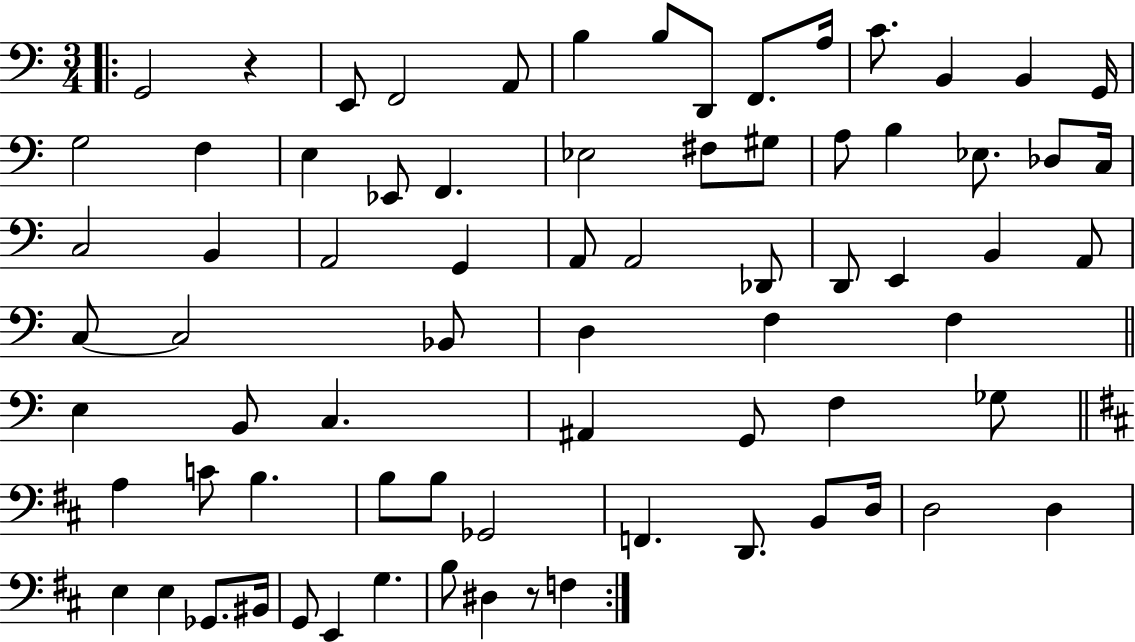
G2/h R/q E2/e F2/h A2/e B3/q B3/e D2/e F2/e. A3/s C4/e. B2/q B2/q G2/s G3/h F3/q E3/q Eb2/e F2/q. Eb3/h F#3/e G#3/e A3/e B3/q Eb3/e. Db3/e C3/s C3/h B2/q A2/h G2/q A2/e A2/h Db2/e D2/e E2/q B2/q A2/e C3/e C3/h Bb2/e D3/q F3/q F3/q E3/q B2/e C3/q. A#2/q G2/e F3/q Gb3/e A3/q C4/e B3/q. B3/e B3/e Gb2/h F2/q. D2/e. B2/e D3/s D3/h D3/q E3/q E3/q Gb2/e. B#2/s G2/e E2/q G3/q. B3/e D#3/q R/e F3/q